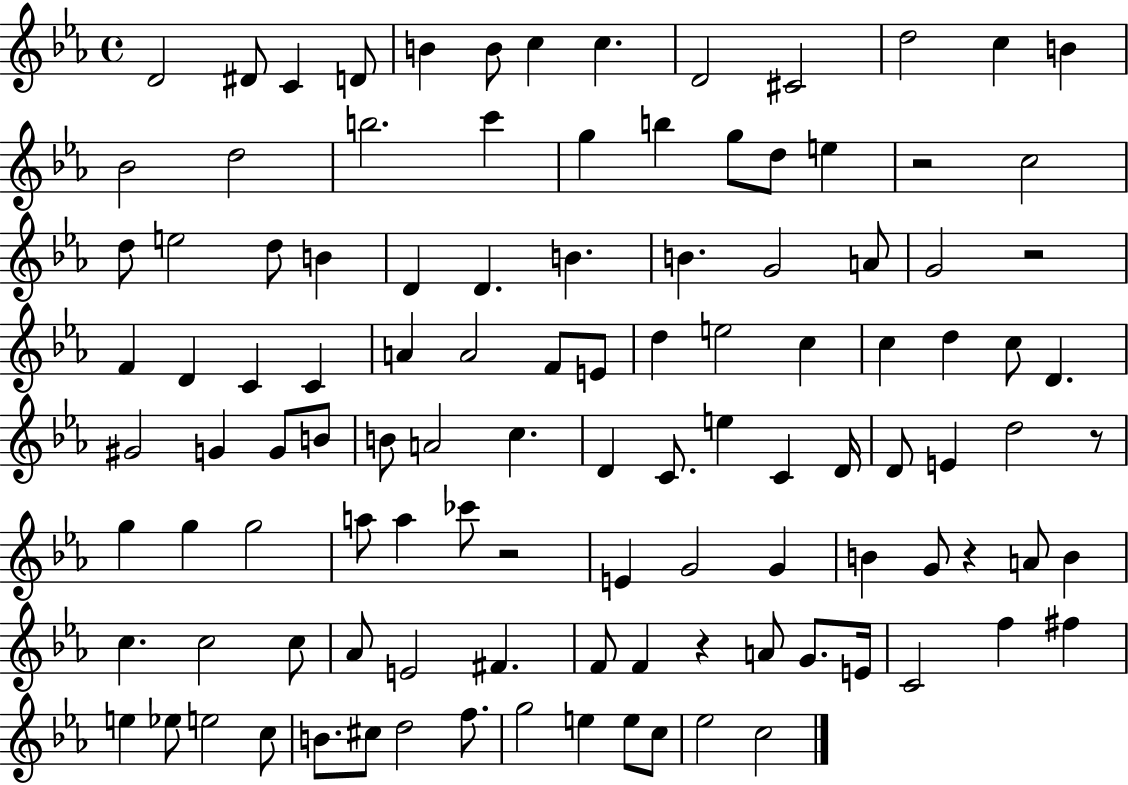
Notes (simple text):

D4/h D#4/e C4/q D4/e B4/q B4/e C5/q C5/q. D4/h C#4/h D5/h C5/q B4/q Bb4/h D5/h B5/h. C6/q G5/q B5/q G5/e D5/e E5/q R/h C5/h D5/e E5/h D5/e B4/q D4/q D4/q. B4/q. B4/q. G4/h A4/e G4/h R/h F4/q D4/q C4/q C4/q A4/q A4/h F4/e E4/e D5/q E5/h C5/q C5/q D5/q C5/e D4/q. G#4/h G4/q G4/e B4/e B4/e A4/h C5/q. D4/q C4/e. E5/q C4/q D4/s D4/e E4/q D5/h R/e G5/q G5/q G5/h A5/e A5/q Cb6/e R/h E4/q G4/h G4/q B4/q G4/e R/q A4/e B4/q C5/q. C5/h C5/e Ab4/e E4/h F#4/q. F4/e F4/q R/q A4/e G4/e. E4/s C4/h F5/q F#5/q E5/q Eb5/e E5/h C5/e B4/e. C#5/e D5/h F5/e. G5/h E5/q E5/e C5/e Eb5/h C5/h